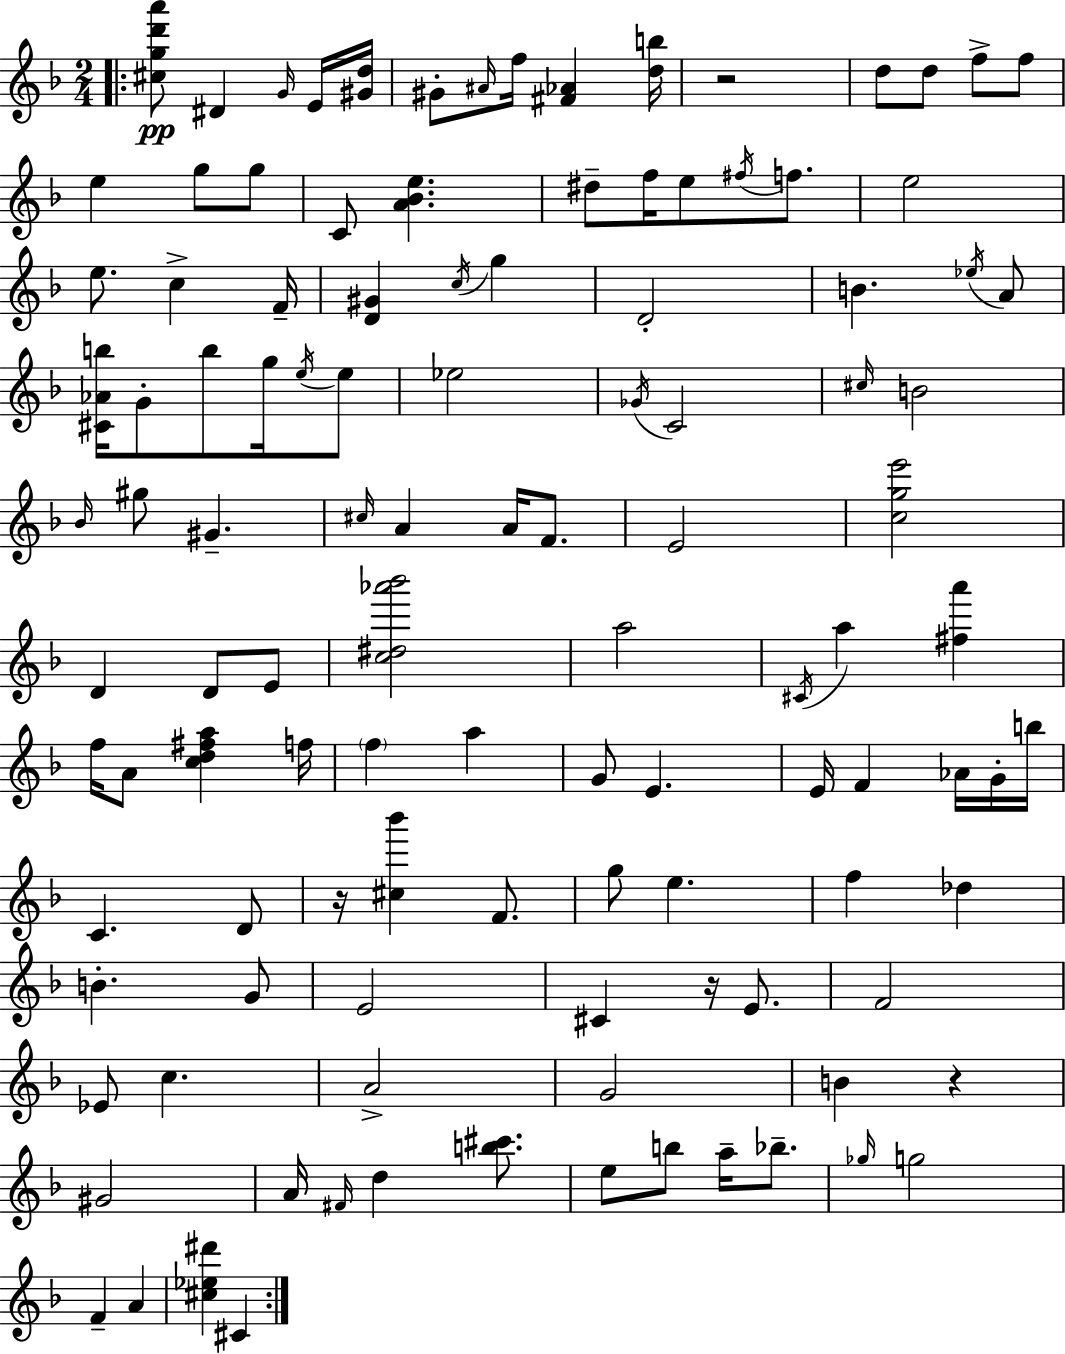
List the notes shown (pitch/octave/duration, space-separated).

[C#5,G5,D6,A6]/e D#4/q {G4/s} E4/s [G#4,D5]/s G#4/e {A#4/s} F5/s [F#4,Ab4]/q [D5,B5]/s R/h D5/e D5/e F5/e F5/e E5/q G5/e G5/e C4/e [A4,Bb4,E5]/q. D#5/e F5/s E5/e {F#5/s} F5/e. E5/h E5/e. C5/q F4/s [D4,G#4]/q {C5/s} G5/q D4/h B4/q. {Eb5/s} A4/e [C#4,Ab4,B5]/s G4/e B5/e G5/s {E5/s} E5/e Eb5/h {Gb4/s} C4/h {C#5/s} B4/h {Bb4/s} G#5/e G#4/q. {C#5/s} A4/q A4/s F4/e. E4/h [C5,G5,E6]/h D4/q D4/e E4/e [C5,D#5,Ab6,Bb6]/h A5/h {C#4/s} A5/q [F#5,A6]/q F5/s A4/e [C5,D5,F#5,A5]/q F5/s F5/q A5/q G4/e E4/q. E4/s F4/q Ab4/s G4/s B5/s C4/q. D4/e R/s [C#5,Bb6]/q F4/e. G5/e E5/q. F5/q Db5/q B4/q. G4/e E4/h C#4/q R/s E4/e. F4/h Eb4/e C5/q. A4/h G4/h B4/q R/q G#4/h A4/s {F#4/s} D5/q [B5,C#6]/e. E5/e B5/e A5/s Bb5/e. {Gb5/s} G5/h F4/q A4/q [C#5,Eb5,D#6]/q C#4/q